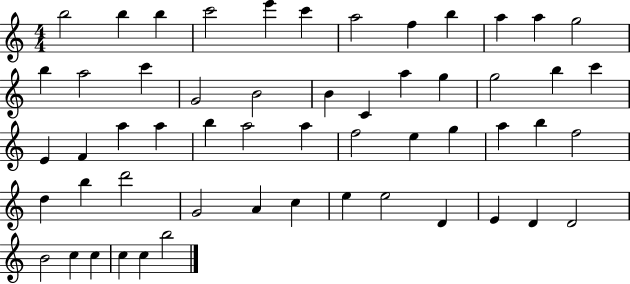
X:1
T:
M:4/4
L:1/8
K:C
b4 b2 b2 | c'4 e'2 c'2 | a4 f2 b2 | a2 a2 g4 |
b2 a4 c'2 | G4 B4 | B2 C2 a2 g2 | g4 b2 c'2 |
E2 F2 a2 a2 | b2 a4 a2 | f4 e2 g2 | a2 b2 f4 |
d2 b2 d'4 | G4 A2 c2 | e2 e4 D2 | E2 D2 D4 |
B4 c2 c2 | c2 c2 b4 |]